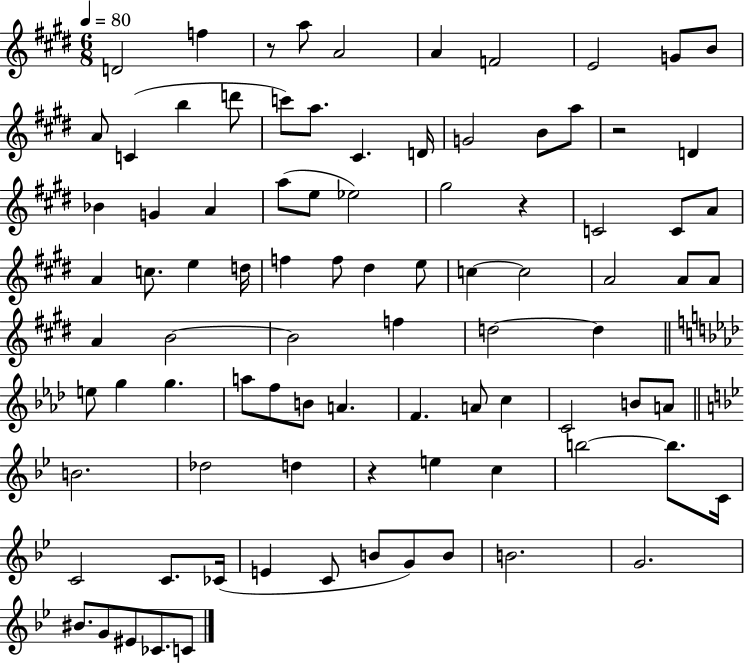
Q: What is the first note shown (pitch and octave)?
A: D4